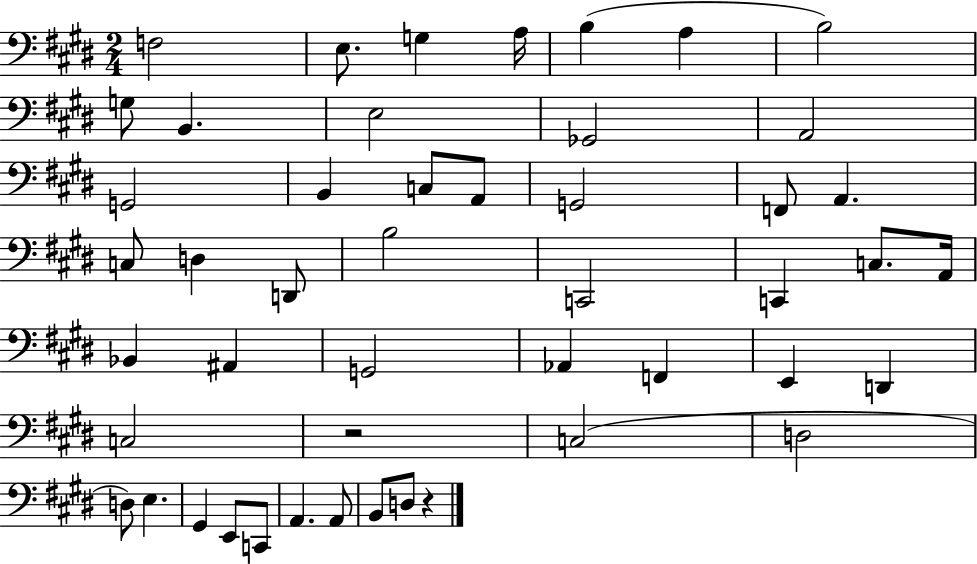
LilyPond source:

{
  \clef bass
  \numericTimeSignature
  \time 2/4
  \key e \major
  f2 | e8. g4 a16 | b4( a4 | b2) | \break g8 b,4. | e2 | ges,2 | a,2 | \break g,2 | b,4 c8 a,8 | g,2 | f,8 a,4. | \break c8 d4 d,8 | b2 | c,2 | c,4 c8. a,16 | \break bes,4 ais,4 | g,2 | aes,4 f,4 | e,4 d,4 | \break c2 | r2 | c2( | d2 | \break d8) e4. | gis,4 e,8 c,8 | a,4. a,8 | b,8 d8 r4 | \break \bar "|."
}